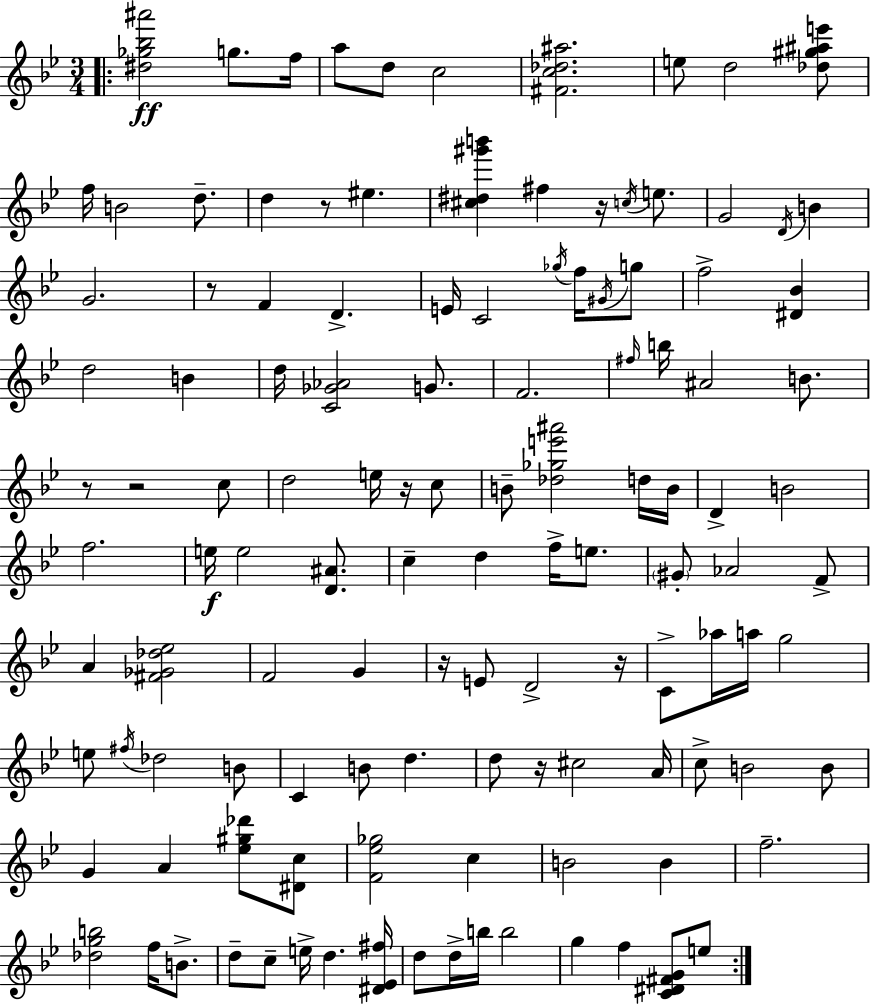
X:1
T:
M:3/4
L:1/8
K:Gm
|: !ff![^d_gb^a']4 =g3/2 f/2 | a d c4 | [^Fc_d^a]6 | =e d4 [_d^g^a=e'] |
f/2 =B4 !tenuto!d3/2 | d2 z ^e3 | [^c^d^g'=b']2 ^f2 z/2 {/=c/2} =e3/2 | G4 {/D/2} =B2 |
G6 | z F2 !accent!D3 | =E/2 C4 {/_g/2} f/2 {/^G/2} =g | !accent!f4 [^DB]2 |
d4 =B2 | d/2 [C_G_A]4 =G3/2 | F6 | {^f/2} =b/2 ^A4 =B3/2 |
z z4 c | d4 =e/2 z/2 c | !tenuto!=B [_d_g=e'^a']4 =d/2 =B/2 | !accent!D2 =B4 |
f6 | !f!=e/2 =e4 [D^A]3/2 | !tenuto!c2 d2 !accent!f/2 =e3/2 | .^G _A4 !accent!F |
A2 [^F_G_de]4 | F4 G2 | z/2 =E !accent!D4 z/2 | !accent!C _a/2 =a/2 g4 |
=e {/^f/2} _d4 =B | C2 =B d3 | d z/2 ^c4 A/2 | !accent!c =B4 =B |
G2 A2 [e^g_d'] [^Dc] | [Fe_g]4 c2 | =B4 =B2 | !tenuto!f6 |
[_dg=b]4 f/2 !accent!=B3/2 | !tenuto!d !tenuto!c !accent!=e/2 d3 [^D_E^f]/2 | d !accent!d/2 =b/2 =b4 | g2 f2 [C^D^FG] =e :|